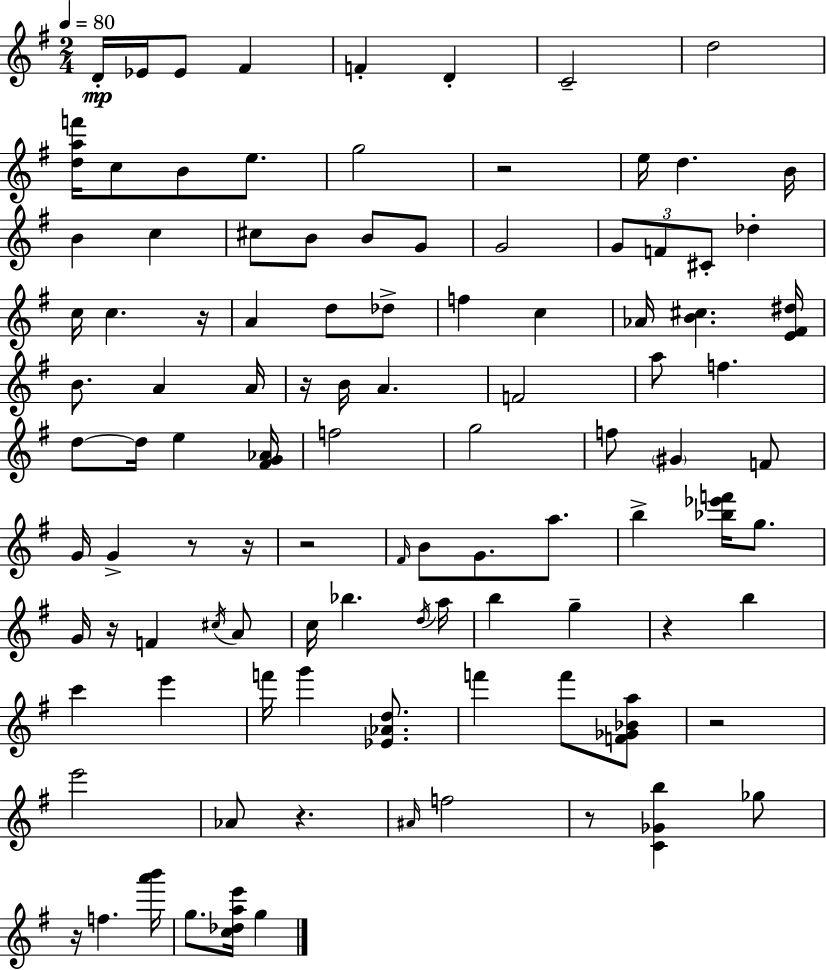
X:1
T:
M:2/4
L:1/8
Q:1/4=80
K:Em
!mp!.D/2 _E/2 _E F2 | .=F2 .D2 | !tenuto!C4 | d4 |
[da=f']/2 c B e3/2 | g4 | z4 | e/2 d3 B/2 |
B2 c2 | ^c B B G | G4 | (3G =F .^C ._d2 |
c/2 c3 z/2 | A2 d !accent!_d | =f2 c2 | _A/2 [B^c]3 [EF^d]/2 |
B3/2 A2 A/2 | z/2 B/2 A3 | =F4 | a =f3 |
d- d/2 e2 [FG_A]/2 | =f4 | g4 | =f ^G2 =F |
G/2 !accent!G2 z z/2 | z4 | {F/2} B G3/2 a3/2 | !accent!b2 [_b_e'=f']/2 g3/2 |
G/2 z/2 =F2 {/^c/2} A | c/2 _b3 {/d/2} a/2 | b2 !tenuto!g2 | z2 b2 |
c'2 e'2 | =f'/2 g'2 [_E_Ad]3/2 | =f'2 =f' [=F_G_Ba] | z4 |
e'4 | _A z3 | {^A/2} =f4 | z [C_Gb]2 _g |
z/2 =f3 [a'b']/2 | g3/2 [c_dae']/2 g2 |]